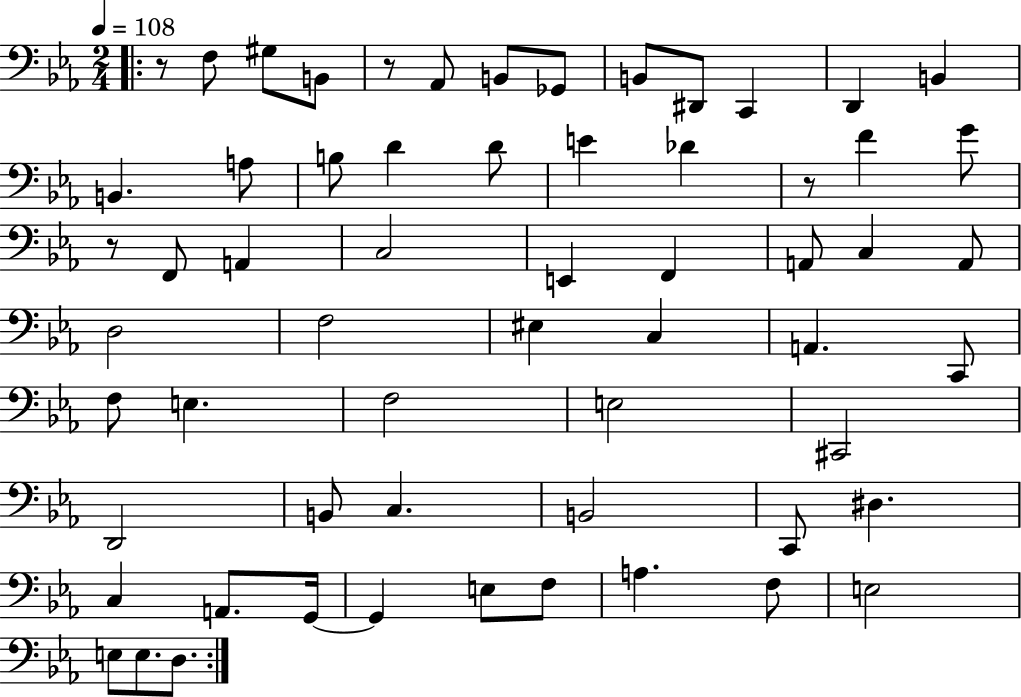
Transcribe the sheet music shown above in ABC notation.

X:1
T:
M:2/4
L:1/8
Q:1/4=108
K:Eb clef=bass
|: z F, ^G, =B,, | z A,, =B,, _G,, | =B,, ^D,, C,,2 | D,,2 =B,,2 |
=B,,3 =A, | =B, D2 D | =E2 _D2 | z F2 G |
z F,, =A,,2 | C,4 | =E,,2 F,,2 | =A,, C,2 =A,, |
D,4 | F,4 | ^E,2 C,2 | =A,,3 C,, |
F, =E,3 | F,4 | =E,4 | ^C,,4 |
D,,4 | =B,, C,3 | =B,,4 | C,, ^D,3 |
C,2 =A,,3/2 G,,/2- | G,,2 =E, F, | =A,3 F, | =E,4 |
=E, =E,3/2 D,3/2 :|